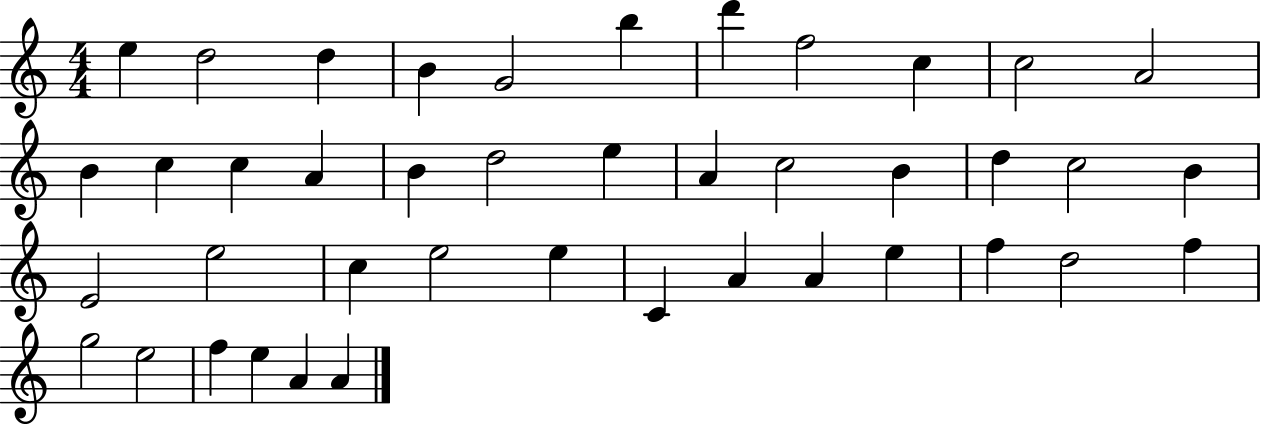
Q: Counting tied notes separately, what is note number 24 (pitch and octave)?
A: B4